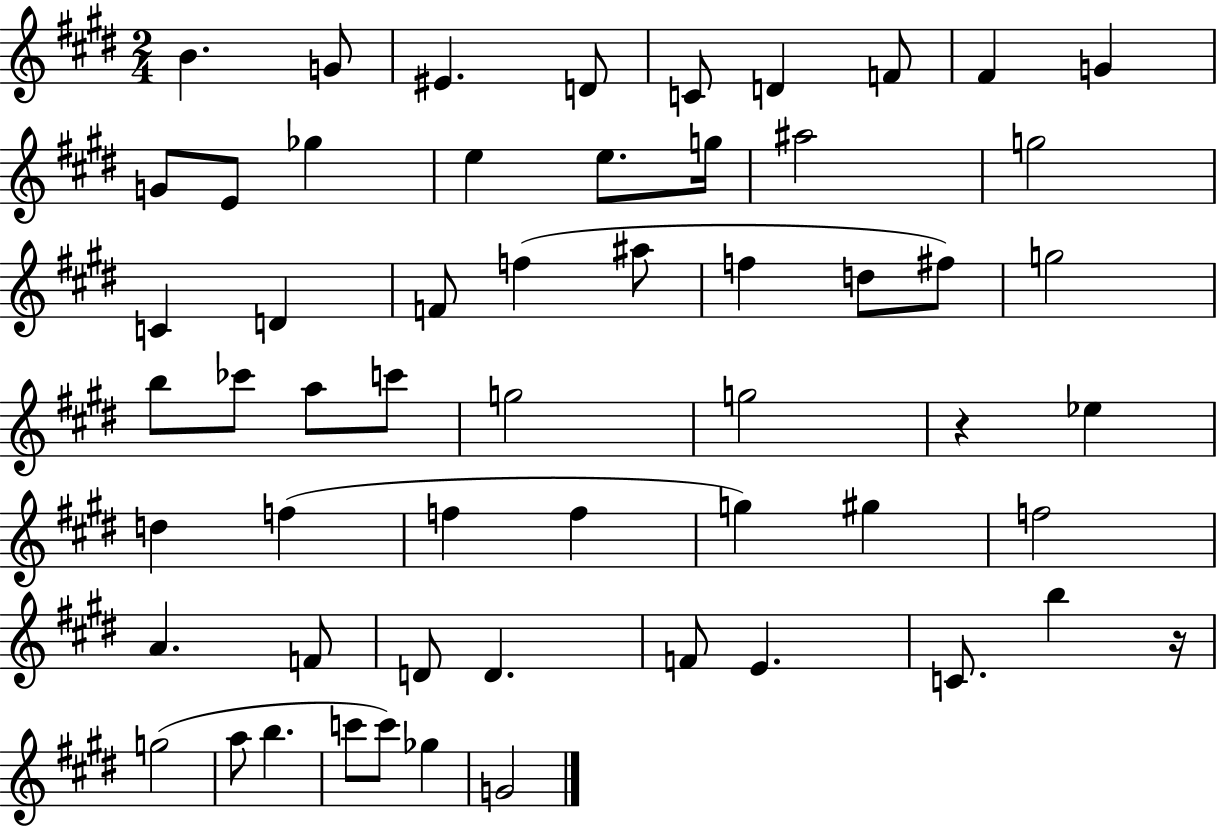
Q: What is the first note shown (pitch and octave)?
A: B4